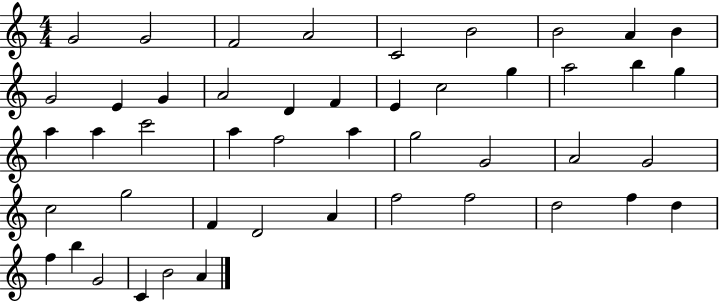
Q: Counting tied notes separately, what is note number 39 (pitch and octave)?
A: D5